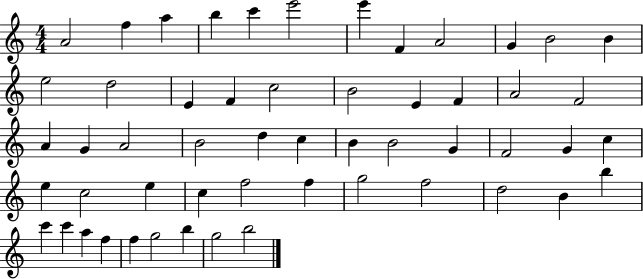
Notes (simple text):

A4/h F5/q A5/q B5/q C6/q E6/h E6/q F4/q A4/h G4/q B4/h B4/q E5/h D5/h E4/q F4/q C5/h B4/h E4/q F4/q A4/h F4/h A4/q G4/q A4/h B4/h D5/q C5/q B4/q B4/h G4/q F4/h G4/q C5/q E5/q C5/h E5/q C5/q F5/h F5/q G5/h F5/h D5/h B4/q B5/q C6/q C6/q A5/q F5/q F5/q G5/h B5/q G5/h B5/h